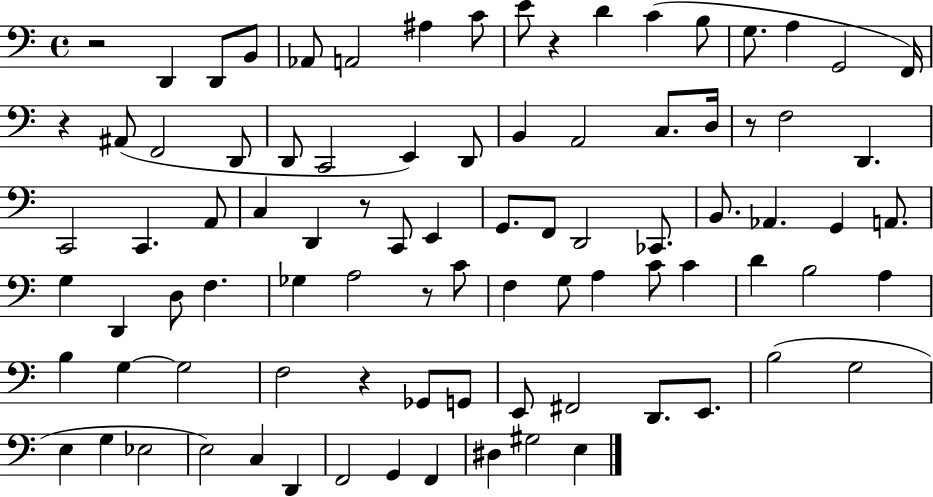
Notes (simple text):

R/h D2/q D2/e B2/e Ab2/e A2/h A#3/q C4/e E4/e R/q D4/q C4/q B3/e G3/e. A3/q G2/h F2/s R/q A#2/e F2/h D2/e D2/e C2/h E2/q D2/e B2/q A2/h C3/e. D3/s R/e F3/h D2/q. C2/h C2/q. A2/e C3/q D2/q R/e C2/e E2/q G2/e. F2/e D2/h Cb2/e. B2/e. Ab2/q. G2/q A2/e. G3/q D2/q D3/e F3/q. Gb3/q A3/h R/e C4/e F3/q G3/e A3/q C4/e C4/q D4/q B3/h A3/q B3/q G3/q G3/h F3/h R/q Gb2/e G2/e E2/e F#2/h D2/e. E2/e. B3/h G3/h E3/q G3/q Eb3/h E3/h C3/q D2/q F2/h G2/q F2/q D#3/q G#3/h E3/q